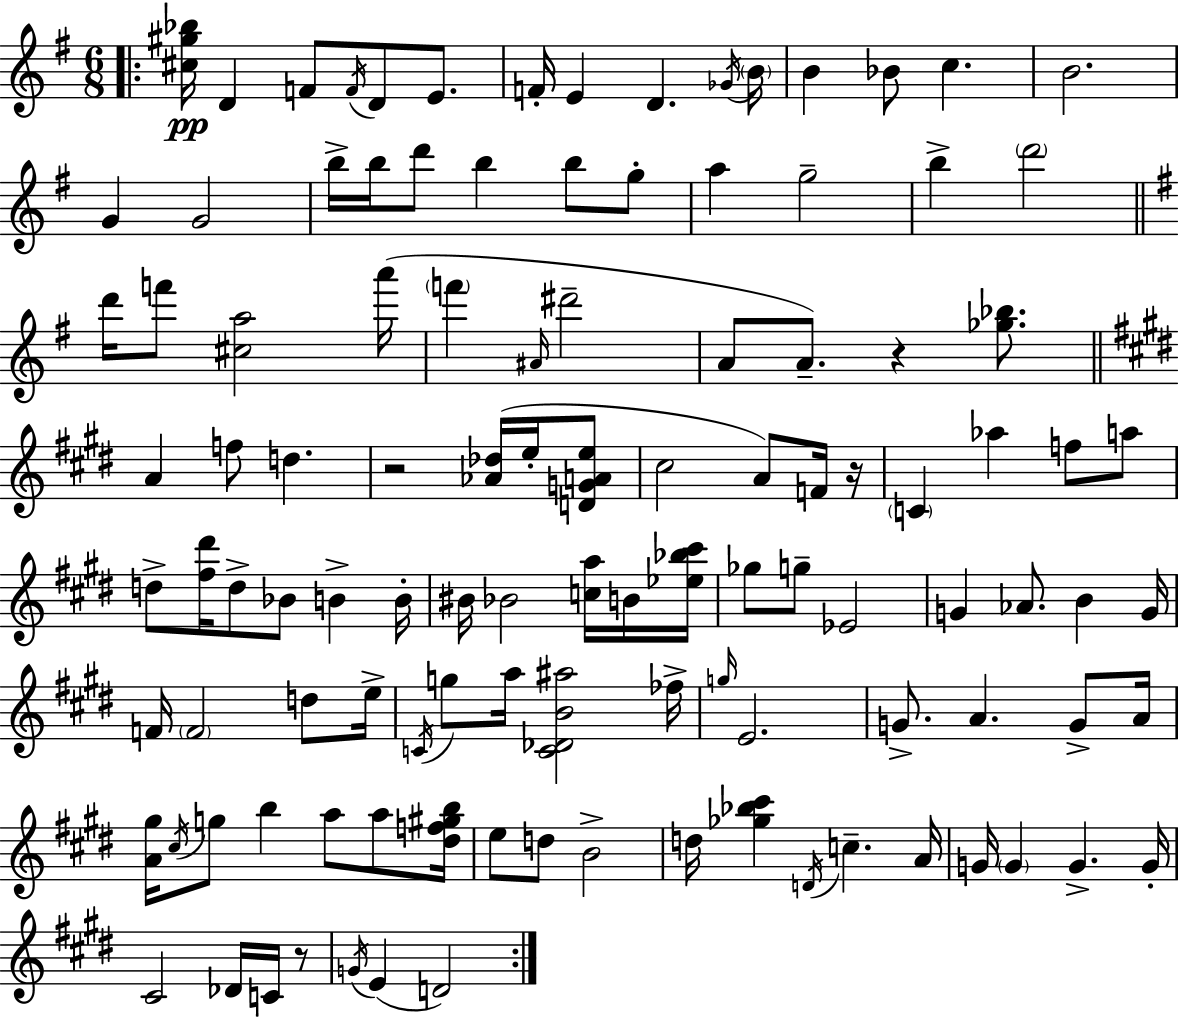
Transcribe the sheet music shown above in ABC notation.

X:1
T:
M:6/8
L:1/8
K:G
|: !pp![^c^g_b]/2 D2 =F {/=F/2} D E3/2 | .=F/2 E2 D3 {/_G/2} B/2 | B2 _B c3 | B6 |
G2 G4 | !accent!b/2 b/2 d' b2 b .g | a2 !tenuto!g4 | !accent!b2 d'4 ||
K:G
d'/2 =f' [^ca]4 (a'/2 | =f'2 {^A/2} !tenuto!^d'4 | A !tenuto!A3/2) z2 [_g_b]3/2 ||
K:E
A2 =f =d3 | z4 ([_A_d]/2 .e/2 [=D=G=Ae] | c4 A) =F/2 z/2 | =C2 _a2 =f =a |
!accent!=d [f^d']/2 !accent!=d _B !accent!=B2 .=B/2 | ^B/2 _B4 [=ca]/2 =B/2 [_e_b^c']/2 | _g !tenuto!=g _E4 | =G2 _A3/2 B2 =G/2 |
=F/2 =F4 =d !accent!e/2 | {/=C/2} =g a/2 [=C_DB^a]4 !accent!_f/2 | {=g/2} E6 | !accent!=G3/2 A3 !accent!=G A/2 |
[Ag]/2 {/c/2} =g b2 a a [d=f^gb]/2 | e =d !accent!B4 | =d/2 [_g_bc']2 {/=D/2} !tenuto!=c3 A/2 | =G/2 =G2 !accent!=G3 .=G/2 |
C4 _D/2 =C/2 z | {/=G/2} (E2 =D4) :|